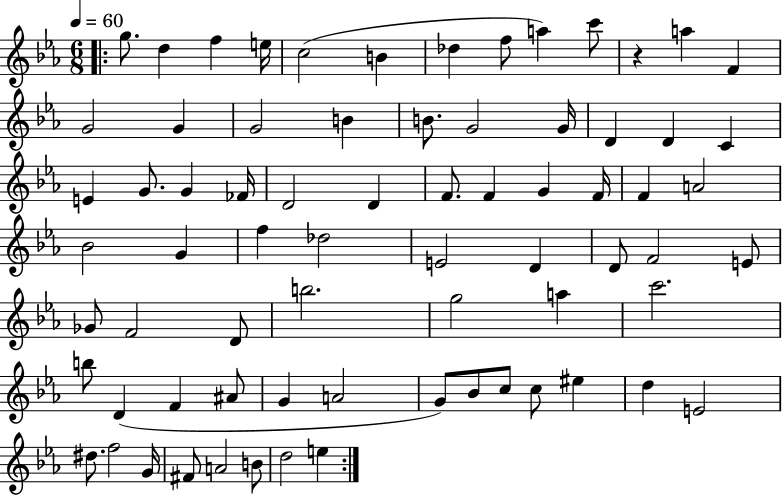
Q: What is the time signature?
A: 6/8